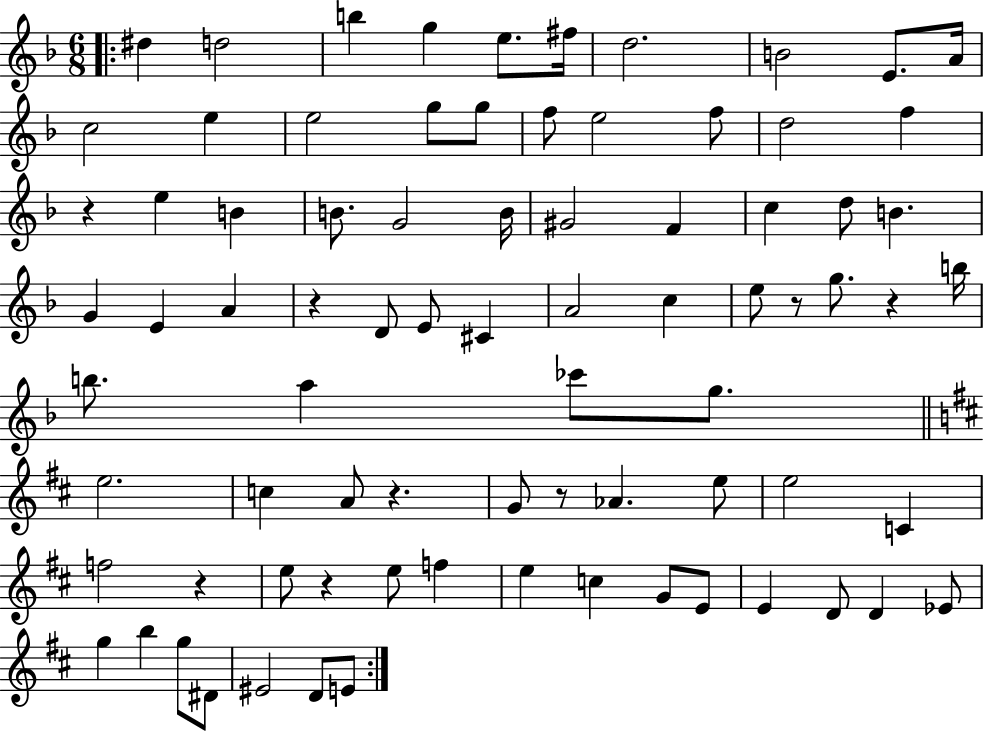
{
  \clef treble
  \numericTimeSignature
  \time 6/8
  \key f \major
  \repeat volta 2 { \bar ".|:" dis''4 d''2 | b''4 g''4 e''8. fis''16 | d''2. | b'2 e'8. a'16 | \break c''2 e''4 | e''2 g''8 g''8 | f''8 e''2 f''8 | d''2 f''4 | \break r4 e''4 b'4 | b'8. g'2 b'16 | gis'2 f'4 | c''4 d''8 b'4. | \break g'4 e'4 a'4 | r4 d'8 e'8 cis'4 | a'2 c''4 | e''8 r8 g''8. r4 b''16 | \break b''8. a''4 ces'''8 g''8. | \bar "||" \break \key d \major e''2. | c''4 a'8 r4. | g'8 r8 aes'4. e''8 | e''2 c'4 | \break f''2 r4 | e''8 r4 e''8 f''4 | e''4 c''4 g'8 e'8 | e'4 d'8 d'4 ees'8 | \break g''4 b''4 g''8 dis'8 | eis'2 d'8 e'8 | }
}